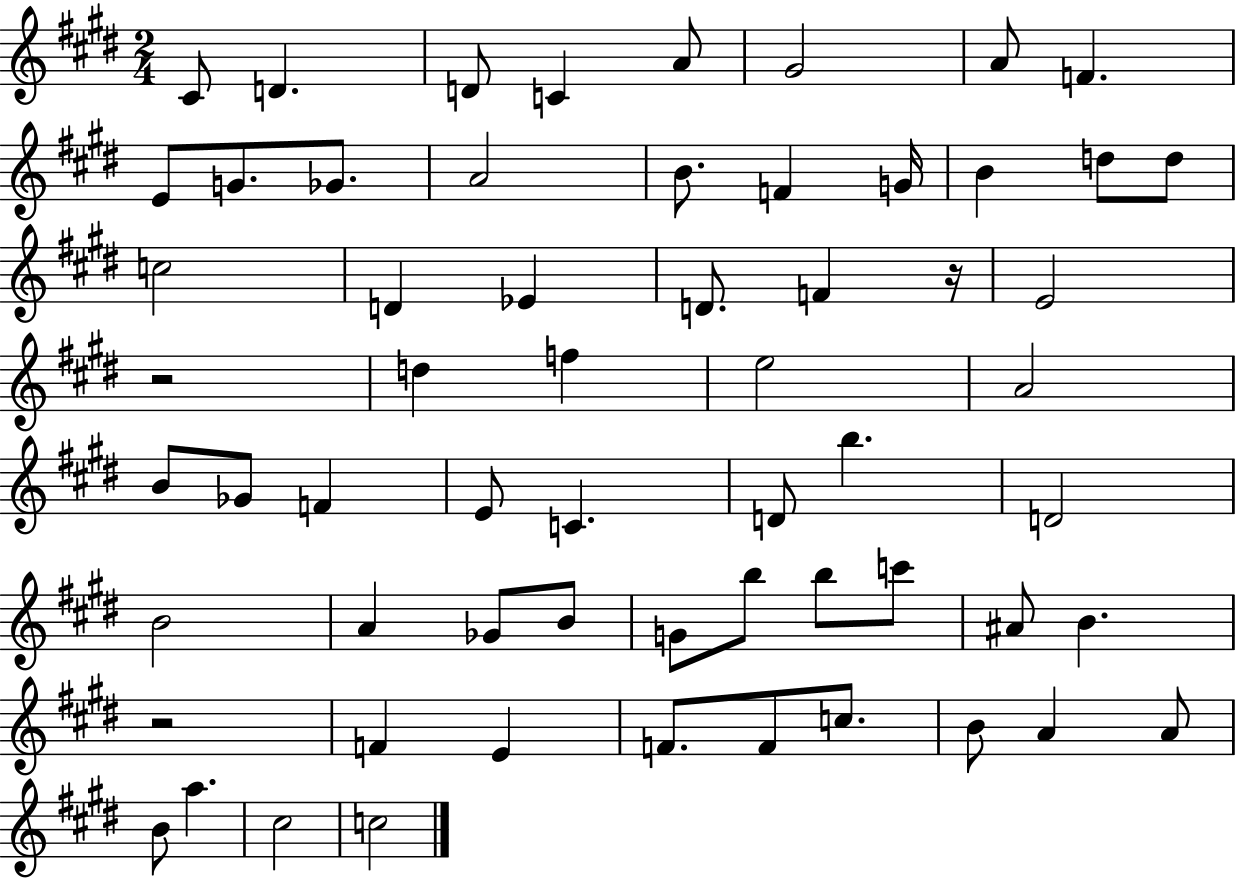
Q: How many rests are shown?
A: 3